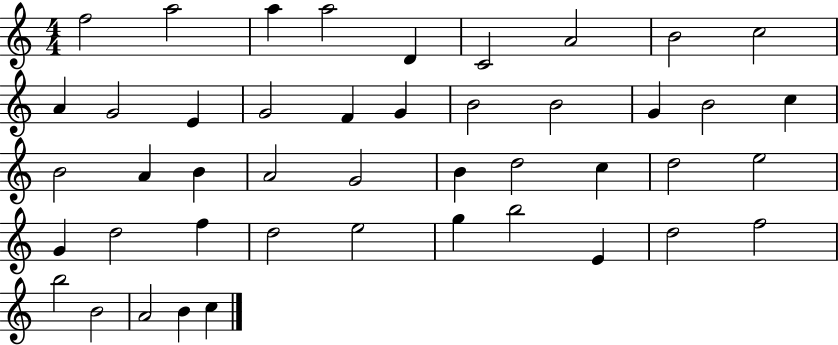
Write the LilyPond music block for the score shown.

{
  \clef treble
  \numericTimeSignature
  \time 4/4
  \key c \major
  f''2 a''2 | a''4 a''2 d'4 | c'2 a'2 | b'2 c''2 | \break a'4 g'2 e'4 | g'2 f'4 g'4 | b'2 b'2 | g'4 b'2 c''4 | \break b'2 a'4 b'4 | a'2 g'2 | b'4 d''2 c''4 | d''2 e''2 | \break g'4 d''2 f''4 | d''2 e''2 | g''4 b''2 e'4 | d''2 f''2 | \break b''2 b'2 | a'2 b'4 c''4 | \bar "|."
}